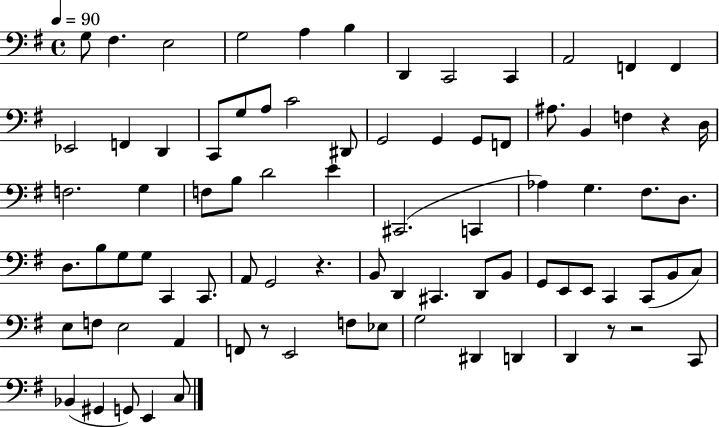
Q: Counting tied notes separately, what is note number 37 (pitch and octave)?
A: Ab3